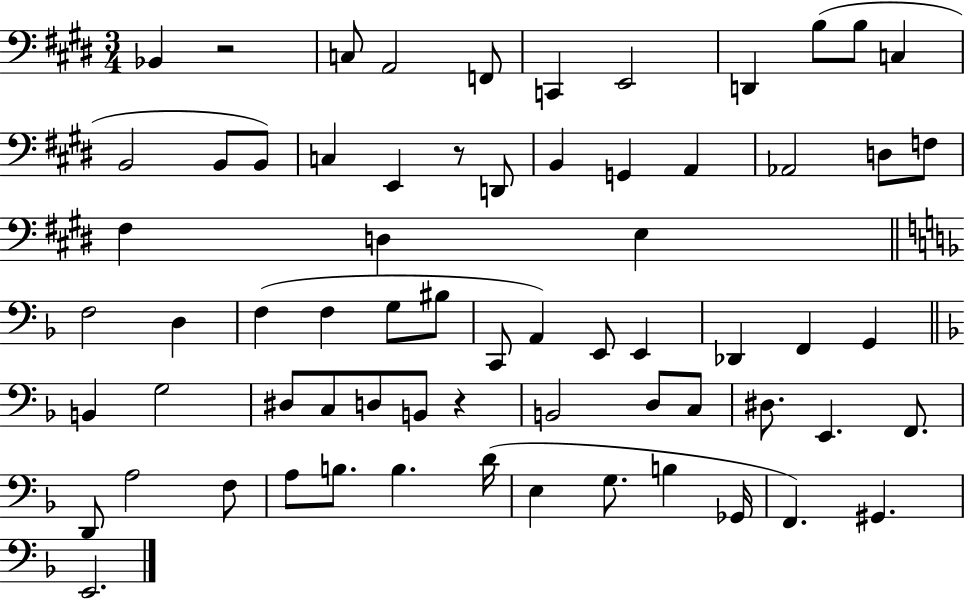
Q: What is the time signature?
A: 3/4